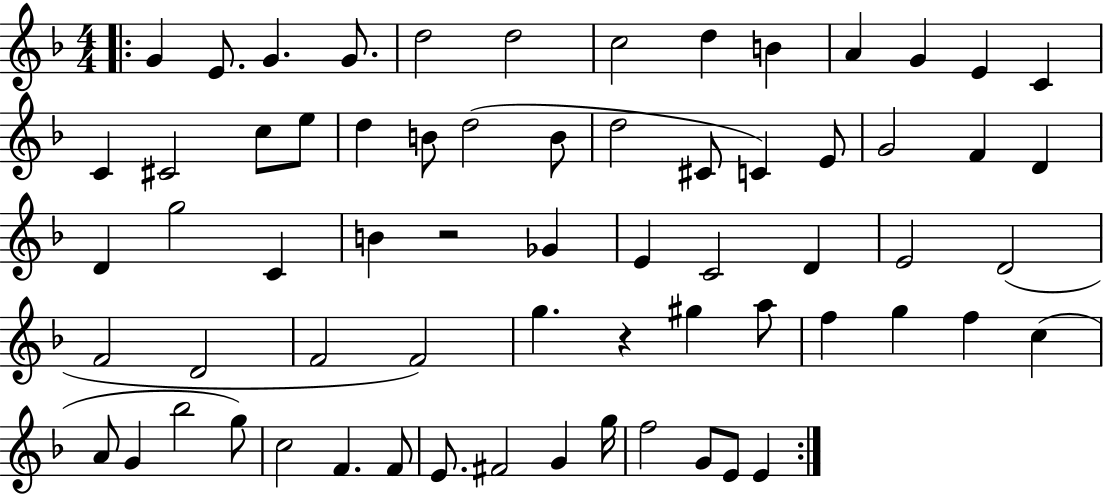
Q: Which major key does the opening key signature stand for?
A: F major